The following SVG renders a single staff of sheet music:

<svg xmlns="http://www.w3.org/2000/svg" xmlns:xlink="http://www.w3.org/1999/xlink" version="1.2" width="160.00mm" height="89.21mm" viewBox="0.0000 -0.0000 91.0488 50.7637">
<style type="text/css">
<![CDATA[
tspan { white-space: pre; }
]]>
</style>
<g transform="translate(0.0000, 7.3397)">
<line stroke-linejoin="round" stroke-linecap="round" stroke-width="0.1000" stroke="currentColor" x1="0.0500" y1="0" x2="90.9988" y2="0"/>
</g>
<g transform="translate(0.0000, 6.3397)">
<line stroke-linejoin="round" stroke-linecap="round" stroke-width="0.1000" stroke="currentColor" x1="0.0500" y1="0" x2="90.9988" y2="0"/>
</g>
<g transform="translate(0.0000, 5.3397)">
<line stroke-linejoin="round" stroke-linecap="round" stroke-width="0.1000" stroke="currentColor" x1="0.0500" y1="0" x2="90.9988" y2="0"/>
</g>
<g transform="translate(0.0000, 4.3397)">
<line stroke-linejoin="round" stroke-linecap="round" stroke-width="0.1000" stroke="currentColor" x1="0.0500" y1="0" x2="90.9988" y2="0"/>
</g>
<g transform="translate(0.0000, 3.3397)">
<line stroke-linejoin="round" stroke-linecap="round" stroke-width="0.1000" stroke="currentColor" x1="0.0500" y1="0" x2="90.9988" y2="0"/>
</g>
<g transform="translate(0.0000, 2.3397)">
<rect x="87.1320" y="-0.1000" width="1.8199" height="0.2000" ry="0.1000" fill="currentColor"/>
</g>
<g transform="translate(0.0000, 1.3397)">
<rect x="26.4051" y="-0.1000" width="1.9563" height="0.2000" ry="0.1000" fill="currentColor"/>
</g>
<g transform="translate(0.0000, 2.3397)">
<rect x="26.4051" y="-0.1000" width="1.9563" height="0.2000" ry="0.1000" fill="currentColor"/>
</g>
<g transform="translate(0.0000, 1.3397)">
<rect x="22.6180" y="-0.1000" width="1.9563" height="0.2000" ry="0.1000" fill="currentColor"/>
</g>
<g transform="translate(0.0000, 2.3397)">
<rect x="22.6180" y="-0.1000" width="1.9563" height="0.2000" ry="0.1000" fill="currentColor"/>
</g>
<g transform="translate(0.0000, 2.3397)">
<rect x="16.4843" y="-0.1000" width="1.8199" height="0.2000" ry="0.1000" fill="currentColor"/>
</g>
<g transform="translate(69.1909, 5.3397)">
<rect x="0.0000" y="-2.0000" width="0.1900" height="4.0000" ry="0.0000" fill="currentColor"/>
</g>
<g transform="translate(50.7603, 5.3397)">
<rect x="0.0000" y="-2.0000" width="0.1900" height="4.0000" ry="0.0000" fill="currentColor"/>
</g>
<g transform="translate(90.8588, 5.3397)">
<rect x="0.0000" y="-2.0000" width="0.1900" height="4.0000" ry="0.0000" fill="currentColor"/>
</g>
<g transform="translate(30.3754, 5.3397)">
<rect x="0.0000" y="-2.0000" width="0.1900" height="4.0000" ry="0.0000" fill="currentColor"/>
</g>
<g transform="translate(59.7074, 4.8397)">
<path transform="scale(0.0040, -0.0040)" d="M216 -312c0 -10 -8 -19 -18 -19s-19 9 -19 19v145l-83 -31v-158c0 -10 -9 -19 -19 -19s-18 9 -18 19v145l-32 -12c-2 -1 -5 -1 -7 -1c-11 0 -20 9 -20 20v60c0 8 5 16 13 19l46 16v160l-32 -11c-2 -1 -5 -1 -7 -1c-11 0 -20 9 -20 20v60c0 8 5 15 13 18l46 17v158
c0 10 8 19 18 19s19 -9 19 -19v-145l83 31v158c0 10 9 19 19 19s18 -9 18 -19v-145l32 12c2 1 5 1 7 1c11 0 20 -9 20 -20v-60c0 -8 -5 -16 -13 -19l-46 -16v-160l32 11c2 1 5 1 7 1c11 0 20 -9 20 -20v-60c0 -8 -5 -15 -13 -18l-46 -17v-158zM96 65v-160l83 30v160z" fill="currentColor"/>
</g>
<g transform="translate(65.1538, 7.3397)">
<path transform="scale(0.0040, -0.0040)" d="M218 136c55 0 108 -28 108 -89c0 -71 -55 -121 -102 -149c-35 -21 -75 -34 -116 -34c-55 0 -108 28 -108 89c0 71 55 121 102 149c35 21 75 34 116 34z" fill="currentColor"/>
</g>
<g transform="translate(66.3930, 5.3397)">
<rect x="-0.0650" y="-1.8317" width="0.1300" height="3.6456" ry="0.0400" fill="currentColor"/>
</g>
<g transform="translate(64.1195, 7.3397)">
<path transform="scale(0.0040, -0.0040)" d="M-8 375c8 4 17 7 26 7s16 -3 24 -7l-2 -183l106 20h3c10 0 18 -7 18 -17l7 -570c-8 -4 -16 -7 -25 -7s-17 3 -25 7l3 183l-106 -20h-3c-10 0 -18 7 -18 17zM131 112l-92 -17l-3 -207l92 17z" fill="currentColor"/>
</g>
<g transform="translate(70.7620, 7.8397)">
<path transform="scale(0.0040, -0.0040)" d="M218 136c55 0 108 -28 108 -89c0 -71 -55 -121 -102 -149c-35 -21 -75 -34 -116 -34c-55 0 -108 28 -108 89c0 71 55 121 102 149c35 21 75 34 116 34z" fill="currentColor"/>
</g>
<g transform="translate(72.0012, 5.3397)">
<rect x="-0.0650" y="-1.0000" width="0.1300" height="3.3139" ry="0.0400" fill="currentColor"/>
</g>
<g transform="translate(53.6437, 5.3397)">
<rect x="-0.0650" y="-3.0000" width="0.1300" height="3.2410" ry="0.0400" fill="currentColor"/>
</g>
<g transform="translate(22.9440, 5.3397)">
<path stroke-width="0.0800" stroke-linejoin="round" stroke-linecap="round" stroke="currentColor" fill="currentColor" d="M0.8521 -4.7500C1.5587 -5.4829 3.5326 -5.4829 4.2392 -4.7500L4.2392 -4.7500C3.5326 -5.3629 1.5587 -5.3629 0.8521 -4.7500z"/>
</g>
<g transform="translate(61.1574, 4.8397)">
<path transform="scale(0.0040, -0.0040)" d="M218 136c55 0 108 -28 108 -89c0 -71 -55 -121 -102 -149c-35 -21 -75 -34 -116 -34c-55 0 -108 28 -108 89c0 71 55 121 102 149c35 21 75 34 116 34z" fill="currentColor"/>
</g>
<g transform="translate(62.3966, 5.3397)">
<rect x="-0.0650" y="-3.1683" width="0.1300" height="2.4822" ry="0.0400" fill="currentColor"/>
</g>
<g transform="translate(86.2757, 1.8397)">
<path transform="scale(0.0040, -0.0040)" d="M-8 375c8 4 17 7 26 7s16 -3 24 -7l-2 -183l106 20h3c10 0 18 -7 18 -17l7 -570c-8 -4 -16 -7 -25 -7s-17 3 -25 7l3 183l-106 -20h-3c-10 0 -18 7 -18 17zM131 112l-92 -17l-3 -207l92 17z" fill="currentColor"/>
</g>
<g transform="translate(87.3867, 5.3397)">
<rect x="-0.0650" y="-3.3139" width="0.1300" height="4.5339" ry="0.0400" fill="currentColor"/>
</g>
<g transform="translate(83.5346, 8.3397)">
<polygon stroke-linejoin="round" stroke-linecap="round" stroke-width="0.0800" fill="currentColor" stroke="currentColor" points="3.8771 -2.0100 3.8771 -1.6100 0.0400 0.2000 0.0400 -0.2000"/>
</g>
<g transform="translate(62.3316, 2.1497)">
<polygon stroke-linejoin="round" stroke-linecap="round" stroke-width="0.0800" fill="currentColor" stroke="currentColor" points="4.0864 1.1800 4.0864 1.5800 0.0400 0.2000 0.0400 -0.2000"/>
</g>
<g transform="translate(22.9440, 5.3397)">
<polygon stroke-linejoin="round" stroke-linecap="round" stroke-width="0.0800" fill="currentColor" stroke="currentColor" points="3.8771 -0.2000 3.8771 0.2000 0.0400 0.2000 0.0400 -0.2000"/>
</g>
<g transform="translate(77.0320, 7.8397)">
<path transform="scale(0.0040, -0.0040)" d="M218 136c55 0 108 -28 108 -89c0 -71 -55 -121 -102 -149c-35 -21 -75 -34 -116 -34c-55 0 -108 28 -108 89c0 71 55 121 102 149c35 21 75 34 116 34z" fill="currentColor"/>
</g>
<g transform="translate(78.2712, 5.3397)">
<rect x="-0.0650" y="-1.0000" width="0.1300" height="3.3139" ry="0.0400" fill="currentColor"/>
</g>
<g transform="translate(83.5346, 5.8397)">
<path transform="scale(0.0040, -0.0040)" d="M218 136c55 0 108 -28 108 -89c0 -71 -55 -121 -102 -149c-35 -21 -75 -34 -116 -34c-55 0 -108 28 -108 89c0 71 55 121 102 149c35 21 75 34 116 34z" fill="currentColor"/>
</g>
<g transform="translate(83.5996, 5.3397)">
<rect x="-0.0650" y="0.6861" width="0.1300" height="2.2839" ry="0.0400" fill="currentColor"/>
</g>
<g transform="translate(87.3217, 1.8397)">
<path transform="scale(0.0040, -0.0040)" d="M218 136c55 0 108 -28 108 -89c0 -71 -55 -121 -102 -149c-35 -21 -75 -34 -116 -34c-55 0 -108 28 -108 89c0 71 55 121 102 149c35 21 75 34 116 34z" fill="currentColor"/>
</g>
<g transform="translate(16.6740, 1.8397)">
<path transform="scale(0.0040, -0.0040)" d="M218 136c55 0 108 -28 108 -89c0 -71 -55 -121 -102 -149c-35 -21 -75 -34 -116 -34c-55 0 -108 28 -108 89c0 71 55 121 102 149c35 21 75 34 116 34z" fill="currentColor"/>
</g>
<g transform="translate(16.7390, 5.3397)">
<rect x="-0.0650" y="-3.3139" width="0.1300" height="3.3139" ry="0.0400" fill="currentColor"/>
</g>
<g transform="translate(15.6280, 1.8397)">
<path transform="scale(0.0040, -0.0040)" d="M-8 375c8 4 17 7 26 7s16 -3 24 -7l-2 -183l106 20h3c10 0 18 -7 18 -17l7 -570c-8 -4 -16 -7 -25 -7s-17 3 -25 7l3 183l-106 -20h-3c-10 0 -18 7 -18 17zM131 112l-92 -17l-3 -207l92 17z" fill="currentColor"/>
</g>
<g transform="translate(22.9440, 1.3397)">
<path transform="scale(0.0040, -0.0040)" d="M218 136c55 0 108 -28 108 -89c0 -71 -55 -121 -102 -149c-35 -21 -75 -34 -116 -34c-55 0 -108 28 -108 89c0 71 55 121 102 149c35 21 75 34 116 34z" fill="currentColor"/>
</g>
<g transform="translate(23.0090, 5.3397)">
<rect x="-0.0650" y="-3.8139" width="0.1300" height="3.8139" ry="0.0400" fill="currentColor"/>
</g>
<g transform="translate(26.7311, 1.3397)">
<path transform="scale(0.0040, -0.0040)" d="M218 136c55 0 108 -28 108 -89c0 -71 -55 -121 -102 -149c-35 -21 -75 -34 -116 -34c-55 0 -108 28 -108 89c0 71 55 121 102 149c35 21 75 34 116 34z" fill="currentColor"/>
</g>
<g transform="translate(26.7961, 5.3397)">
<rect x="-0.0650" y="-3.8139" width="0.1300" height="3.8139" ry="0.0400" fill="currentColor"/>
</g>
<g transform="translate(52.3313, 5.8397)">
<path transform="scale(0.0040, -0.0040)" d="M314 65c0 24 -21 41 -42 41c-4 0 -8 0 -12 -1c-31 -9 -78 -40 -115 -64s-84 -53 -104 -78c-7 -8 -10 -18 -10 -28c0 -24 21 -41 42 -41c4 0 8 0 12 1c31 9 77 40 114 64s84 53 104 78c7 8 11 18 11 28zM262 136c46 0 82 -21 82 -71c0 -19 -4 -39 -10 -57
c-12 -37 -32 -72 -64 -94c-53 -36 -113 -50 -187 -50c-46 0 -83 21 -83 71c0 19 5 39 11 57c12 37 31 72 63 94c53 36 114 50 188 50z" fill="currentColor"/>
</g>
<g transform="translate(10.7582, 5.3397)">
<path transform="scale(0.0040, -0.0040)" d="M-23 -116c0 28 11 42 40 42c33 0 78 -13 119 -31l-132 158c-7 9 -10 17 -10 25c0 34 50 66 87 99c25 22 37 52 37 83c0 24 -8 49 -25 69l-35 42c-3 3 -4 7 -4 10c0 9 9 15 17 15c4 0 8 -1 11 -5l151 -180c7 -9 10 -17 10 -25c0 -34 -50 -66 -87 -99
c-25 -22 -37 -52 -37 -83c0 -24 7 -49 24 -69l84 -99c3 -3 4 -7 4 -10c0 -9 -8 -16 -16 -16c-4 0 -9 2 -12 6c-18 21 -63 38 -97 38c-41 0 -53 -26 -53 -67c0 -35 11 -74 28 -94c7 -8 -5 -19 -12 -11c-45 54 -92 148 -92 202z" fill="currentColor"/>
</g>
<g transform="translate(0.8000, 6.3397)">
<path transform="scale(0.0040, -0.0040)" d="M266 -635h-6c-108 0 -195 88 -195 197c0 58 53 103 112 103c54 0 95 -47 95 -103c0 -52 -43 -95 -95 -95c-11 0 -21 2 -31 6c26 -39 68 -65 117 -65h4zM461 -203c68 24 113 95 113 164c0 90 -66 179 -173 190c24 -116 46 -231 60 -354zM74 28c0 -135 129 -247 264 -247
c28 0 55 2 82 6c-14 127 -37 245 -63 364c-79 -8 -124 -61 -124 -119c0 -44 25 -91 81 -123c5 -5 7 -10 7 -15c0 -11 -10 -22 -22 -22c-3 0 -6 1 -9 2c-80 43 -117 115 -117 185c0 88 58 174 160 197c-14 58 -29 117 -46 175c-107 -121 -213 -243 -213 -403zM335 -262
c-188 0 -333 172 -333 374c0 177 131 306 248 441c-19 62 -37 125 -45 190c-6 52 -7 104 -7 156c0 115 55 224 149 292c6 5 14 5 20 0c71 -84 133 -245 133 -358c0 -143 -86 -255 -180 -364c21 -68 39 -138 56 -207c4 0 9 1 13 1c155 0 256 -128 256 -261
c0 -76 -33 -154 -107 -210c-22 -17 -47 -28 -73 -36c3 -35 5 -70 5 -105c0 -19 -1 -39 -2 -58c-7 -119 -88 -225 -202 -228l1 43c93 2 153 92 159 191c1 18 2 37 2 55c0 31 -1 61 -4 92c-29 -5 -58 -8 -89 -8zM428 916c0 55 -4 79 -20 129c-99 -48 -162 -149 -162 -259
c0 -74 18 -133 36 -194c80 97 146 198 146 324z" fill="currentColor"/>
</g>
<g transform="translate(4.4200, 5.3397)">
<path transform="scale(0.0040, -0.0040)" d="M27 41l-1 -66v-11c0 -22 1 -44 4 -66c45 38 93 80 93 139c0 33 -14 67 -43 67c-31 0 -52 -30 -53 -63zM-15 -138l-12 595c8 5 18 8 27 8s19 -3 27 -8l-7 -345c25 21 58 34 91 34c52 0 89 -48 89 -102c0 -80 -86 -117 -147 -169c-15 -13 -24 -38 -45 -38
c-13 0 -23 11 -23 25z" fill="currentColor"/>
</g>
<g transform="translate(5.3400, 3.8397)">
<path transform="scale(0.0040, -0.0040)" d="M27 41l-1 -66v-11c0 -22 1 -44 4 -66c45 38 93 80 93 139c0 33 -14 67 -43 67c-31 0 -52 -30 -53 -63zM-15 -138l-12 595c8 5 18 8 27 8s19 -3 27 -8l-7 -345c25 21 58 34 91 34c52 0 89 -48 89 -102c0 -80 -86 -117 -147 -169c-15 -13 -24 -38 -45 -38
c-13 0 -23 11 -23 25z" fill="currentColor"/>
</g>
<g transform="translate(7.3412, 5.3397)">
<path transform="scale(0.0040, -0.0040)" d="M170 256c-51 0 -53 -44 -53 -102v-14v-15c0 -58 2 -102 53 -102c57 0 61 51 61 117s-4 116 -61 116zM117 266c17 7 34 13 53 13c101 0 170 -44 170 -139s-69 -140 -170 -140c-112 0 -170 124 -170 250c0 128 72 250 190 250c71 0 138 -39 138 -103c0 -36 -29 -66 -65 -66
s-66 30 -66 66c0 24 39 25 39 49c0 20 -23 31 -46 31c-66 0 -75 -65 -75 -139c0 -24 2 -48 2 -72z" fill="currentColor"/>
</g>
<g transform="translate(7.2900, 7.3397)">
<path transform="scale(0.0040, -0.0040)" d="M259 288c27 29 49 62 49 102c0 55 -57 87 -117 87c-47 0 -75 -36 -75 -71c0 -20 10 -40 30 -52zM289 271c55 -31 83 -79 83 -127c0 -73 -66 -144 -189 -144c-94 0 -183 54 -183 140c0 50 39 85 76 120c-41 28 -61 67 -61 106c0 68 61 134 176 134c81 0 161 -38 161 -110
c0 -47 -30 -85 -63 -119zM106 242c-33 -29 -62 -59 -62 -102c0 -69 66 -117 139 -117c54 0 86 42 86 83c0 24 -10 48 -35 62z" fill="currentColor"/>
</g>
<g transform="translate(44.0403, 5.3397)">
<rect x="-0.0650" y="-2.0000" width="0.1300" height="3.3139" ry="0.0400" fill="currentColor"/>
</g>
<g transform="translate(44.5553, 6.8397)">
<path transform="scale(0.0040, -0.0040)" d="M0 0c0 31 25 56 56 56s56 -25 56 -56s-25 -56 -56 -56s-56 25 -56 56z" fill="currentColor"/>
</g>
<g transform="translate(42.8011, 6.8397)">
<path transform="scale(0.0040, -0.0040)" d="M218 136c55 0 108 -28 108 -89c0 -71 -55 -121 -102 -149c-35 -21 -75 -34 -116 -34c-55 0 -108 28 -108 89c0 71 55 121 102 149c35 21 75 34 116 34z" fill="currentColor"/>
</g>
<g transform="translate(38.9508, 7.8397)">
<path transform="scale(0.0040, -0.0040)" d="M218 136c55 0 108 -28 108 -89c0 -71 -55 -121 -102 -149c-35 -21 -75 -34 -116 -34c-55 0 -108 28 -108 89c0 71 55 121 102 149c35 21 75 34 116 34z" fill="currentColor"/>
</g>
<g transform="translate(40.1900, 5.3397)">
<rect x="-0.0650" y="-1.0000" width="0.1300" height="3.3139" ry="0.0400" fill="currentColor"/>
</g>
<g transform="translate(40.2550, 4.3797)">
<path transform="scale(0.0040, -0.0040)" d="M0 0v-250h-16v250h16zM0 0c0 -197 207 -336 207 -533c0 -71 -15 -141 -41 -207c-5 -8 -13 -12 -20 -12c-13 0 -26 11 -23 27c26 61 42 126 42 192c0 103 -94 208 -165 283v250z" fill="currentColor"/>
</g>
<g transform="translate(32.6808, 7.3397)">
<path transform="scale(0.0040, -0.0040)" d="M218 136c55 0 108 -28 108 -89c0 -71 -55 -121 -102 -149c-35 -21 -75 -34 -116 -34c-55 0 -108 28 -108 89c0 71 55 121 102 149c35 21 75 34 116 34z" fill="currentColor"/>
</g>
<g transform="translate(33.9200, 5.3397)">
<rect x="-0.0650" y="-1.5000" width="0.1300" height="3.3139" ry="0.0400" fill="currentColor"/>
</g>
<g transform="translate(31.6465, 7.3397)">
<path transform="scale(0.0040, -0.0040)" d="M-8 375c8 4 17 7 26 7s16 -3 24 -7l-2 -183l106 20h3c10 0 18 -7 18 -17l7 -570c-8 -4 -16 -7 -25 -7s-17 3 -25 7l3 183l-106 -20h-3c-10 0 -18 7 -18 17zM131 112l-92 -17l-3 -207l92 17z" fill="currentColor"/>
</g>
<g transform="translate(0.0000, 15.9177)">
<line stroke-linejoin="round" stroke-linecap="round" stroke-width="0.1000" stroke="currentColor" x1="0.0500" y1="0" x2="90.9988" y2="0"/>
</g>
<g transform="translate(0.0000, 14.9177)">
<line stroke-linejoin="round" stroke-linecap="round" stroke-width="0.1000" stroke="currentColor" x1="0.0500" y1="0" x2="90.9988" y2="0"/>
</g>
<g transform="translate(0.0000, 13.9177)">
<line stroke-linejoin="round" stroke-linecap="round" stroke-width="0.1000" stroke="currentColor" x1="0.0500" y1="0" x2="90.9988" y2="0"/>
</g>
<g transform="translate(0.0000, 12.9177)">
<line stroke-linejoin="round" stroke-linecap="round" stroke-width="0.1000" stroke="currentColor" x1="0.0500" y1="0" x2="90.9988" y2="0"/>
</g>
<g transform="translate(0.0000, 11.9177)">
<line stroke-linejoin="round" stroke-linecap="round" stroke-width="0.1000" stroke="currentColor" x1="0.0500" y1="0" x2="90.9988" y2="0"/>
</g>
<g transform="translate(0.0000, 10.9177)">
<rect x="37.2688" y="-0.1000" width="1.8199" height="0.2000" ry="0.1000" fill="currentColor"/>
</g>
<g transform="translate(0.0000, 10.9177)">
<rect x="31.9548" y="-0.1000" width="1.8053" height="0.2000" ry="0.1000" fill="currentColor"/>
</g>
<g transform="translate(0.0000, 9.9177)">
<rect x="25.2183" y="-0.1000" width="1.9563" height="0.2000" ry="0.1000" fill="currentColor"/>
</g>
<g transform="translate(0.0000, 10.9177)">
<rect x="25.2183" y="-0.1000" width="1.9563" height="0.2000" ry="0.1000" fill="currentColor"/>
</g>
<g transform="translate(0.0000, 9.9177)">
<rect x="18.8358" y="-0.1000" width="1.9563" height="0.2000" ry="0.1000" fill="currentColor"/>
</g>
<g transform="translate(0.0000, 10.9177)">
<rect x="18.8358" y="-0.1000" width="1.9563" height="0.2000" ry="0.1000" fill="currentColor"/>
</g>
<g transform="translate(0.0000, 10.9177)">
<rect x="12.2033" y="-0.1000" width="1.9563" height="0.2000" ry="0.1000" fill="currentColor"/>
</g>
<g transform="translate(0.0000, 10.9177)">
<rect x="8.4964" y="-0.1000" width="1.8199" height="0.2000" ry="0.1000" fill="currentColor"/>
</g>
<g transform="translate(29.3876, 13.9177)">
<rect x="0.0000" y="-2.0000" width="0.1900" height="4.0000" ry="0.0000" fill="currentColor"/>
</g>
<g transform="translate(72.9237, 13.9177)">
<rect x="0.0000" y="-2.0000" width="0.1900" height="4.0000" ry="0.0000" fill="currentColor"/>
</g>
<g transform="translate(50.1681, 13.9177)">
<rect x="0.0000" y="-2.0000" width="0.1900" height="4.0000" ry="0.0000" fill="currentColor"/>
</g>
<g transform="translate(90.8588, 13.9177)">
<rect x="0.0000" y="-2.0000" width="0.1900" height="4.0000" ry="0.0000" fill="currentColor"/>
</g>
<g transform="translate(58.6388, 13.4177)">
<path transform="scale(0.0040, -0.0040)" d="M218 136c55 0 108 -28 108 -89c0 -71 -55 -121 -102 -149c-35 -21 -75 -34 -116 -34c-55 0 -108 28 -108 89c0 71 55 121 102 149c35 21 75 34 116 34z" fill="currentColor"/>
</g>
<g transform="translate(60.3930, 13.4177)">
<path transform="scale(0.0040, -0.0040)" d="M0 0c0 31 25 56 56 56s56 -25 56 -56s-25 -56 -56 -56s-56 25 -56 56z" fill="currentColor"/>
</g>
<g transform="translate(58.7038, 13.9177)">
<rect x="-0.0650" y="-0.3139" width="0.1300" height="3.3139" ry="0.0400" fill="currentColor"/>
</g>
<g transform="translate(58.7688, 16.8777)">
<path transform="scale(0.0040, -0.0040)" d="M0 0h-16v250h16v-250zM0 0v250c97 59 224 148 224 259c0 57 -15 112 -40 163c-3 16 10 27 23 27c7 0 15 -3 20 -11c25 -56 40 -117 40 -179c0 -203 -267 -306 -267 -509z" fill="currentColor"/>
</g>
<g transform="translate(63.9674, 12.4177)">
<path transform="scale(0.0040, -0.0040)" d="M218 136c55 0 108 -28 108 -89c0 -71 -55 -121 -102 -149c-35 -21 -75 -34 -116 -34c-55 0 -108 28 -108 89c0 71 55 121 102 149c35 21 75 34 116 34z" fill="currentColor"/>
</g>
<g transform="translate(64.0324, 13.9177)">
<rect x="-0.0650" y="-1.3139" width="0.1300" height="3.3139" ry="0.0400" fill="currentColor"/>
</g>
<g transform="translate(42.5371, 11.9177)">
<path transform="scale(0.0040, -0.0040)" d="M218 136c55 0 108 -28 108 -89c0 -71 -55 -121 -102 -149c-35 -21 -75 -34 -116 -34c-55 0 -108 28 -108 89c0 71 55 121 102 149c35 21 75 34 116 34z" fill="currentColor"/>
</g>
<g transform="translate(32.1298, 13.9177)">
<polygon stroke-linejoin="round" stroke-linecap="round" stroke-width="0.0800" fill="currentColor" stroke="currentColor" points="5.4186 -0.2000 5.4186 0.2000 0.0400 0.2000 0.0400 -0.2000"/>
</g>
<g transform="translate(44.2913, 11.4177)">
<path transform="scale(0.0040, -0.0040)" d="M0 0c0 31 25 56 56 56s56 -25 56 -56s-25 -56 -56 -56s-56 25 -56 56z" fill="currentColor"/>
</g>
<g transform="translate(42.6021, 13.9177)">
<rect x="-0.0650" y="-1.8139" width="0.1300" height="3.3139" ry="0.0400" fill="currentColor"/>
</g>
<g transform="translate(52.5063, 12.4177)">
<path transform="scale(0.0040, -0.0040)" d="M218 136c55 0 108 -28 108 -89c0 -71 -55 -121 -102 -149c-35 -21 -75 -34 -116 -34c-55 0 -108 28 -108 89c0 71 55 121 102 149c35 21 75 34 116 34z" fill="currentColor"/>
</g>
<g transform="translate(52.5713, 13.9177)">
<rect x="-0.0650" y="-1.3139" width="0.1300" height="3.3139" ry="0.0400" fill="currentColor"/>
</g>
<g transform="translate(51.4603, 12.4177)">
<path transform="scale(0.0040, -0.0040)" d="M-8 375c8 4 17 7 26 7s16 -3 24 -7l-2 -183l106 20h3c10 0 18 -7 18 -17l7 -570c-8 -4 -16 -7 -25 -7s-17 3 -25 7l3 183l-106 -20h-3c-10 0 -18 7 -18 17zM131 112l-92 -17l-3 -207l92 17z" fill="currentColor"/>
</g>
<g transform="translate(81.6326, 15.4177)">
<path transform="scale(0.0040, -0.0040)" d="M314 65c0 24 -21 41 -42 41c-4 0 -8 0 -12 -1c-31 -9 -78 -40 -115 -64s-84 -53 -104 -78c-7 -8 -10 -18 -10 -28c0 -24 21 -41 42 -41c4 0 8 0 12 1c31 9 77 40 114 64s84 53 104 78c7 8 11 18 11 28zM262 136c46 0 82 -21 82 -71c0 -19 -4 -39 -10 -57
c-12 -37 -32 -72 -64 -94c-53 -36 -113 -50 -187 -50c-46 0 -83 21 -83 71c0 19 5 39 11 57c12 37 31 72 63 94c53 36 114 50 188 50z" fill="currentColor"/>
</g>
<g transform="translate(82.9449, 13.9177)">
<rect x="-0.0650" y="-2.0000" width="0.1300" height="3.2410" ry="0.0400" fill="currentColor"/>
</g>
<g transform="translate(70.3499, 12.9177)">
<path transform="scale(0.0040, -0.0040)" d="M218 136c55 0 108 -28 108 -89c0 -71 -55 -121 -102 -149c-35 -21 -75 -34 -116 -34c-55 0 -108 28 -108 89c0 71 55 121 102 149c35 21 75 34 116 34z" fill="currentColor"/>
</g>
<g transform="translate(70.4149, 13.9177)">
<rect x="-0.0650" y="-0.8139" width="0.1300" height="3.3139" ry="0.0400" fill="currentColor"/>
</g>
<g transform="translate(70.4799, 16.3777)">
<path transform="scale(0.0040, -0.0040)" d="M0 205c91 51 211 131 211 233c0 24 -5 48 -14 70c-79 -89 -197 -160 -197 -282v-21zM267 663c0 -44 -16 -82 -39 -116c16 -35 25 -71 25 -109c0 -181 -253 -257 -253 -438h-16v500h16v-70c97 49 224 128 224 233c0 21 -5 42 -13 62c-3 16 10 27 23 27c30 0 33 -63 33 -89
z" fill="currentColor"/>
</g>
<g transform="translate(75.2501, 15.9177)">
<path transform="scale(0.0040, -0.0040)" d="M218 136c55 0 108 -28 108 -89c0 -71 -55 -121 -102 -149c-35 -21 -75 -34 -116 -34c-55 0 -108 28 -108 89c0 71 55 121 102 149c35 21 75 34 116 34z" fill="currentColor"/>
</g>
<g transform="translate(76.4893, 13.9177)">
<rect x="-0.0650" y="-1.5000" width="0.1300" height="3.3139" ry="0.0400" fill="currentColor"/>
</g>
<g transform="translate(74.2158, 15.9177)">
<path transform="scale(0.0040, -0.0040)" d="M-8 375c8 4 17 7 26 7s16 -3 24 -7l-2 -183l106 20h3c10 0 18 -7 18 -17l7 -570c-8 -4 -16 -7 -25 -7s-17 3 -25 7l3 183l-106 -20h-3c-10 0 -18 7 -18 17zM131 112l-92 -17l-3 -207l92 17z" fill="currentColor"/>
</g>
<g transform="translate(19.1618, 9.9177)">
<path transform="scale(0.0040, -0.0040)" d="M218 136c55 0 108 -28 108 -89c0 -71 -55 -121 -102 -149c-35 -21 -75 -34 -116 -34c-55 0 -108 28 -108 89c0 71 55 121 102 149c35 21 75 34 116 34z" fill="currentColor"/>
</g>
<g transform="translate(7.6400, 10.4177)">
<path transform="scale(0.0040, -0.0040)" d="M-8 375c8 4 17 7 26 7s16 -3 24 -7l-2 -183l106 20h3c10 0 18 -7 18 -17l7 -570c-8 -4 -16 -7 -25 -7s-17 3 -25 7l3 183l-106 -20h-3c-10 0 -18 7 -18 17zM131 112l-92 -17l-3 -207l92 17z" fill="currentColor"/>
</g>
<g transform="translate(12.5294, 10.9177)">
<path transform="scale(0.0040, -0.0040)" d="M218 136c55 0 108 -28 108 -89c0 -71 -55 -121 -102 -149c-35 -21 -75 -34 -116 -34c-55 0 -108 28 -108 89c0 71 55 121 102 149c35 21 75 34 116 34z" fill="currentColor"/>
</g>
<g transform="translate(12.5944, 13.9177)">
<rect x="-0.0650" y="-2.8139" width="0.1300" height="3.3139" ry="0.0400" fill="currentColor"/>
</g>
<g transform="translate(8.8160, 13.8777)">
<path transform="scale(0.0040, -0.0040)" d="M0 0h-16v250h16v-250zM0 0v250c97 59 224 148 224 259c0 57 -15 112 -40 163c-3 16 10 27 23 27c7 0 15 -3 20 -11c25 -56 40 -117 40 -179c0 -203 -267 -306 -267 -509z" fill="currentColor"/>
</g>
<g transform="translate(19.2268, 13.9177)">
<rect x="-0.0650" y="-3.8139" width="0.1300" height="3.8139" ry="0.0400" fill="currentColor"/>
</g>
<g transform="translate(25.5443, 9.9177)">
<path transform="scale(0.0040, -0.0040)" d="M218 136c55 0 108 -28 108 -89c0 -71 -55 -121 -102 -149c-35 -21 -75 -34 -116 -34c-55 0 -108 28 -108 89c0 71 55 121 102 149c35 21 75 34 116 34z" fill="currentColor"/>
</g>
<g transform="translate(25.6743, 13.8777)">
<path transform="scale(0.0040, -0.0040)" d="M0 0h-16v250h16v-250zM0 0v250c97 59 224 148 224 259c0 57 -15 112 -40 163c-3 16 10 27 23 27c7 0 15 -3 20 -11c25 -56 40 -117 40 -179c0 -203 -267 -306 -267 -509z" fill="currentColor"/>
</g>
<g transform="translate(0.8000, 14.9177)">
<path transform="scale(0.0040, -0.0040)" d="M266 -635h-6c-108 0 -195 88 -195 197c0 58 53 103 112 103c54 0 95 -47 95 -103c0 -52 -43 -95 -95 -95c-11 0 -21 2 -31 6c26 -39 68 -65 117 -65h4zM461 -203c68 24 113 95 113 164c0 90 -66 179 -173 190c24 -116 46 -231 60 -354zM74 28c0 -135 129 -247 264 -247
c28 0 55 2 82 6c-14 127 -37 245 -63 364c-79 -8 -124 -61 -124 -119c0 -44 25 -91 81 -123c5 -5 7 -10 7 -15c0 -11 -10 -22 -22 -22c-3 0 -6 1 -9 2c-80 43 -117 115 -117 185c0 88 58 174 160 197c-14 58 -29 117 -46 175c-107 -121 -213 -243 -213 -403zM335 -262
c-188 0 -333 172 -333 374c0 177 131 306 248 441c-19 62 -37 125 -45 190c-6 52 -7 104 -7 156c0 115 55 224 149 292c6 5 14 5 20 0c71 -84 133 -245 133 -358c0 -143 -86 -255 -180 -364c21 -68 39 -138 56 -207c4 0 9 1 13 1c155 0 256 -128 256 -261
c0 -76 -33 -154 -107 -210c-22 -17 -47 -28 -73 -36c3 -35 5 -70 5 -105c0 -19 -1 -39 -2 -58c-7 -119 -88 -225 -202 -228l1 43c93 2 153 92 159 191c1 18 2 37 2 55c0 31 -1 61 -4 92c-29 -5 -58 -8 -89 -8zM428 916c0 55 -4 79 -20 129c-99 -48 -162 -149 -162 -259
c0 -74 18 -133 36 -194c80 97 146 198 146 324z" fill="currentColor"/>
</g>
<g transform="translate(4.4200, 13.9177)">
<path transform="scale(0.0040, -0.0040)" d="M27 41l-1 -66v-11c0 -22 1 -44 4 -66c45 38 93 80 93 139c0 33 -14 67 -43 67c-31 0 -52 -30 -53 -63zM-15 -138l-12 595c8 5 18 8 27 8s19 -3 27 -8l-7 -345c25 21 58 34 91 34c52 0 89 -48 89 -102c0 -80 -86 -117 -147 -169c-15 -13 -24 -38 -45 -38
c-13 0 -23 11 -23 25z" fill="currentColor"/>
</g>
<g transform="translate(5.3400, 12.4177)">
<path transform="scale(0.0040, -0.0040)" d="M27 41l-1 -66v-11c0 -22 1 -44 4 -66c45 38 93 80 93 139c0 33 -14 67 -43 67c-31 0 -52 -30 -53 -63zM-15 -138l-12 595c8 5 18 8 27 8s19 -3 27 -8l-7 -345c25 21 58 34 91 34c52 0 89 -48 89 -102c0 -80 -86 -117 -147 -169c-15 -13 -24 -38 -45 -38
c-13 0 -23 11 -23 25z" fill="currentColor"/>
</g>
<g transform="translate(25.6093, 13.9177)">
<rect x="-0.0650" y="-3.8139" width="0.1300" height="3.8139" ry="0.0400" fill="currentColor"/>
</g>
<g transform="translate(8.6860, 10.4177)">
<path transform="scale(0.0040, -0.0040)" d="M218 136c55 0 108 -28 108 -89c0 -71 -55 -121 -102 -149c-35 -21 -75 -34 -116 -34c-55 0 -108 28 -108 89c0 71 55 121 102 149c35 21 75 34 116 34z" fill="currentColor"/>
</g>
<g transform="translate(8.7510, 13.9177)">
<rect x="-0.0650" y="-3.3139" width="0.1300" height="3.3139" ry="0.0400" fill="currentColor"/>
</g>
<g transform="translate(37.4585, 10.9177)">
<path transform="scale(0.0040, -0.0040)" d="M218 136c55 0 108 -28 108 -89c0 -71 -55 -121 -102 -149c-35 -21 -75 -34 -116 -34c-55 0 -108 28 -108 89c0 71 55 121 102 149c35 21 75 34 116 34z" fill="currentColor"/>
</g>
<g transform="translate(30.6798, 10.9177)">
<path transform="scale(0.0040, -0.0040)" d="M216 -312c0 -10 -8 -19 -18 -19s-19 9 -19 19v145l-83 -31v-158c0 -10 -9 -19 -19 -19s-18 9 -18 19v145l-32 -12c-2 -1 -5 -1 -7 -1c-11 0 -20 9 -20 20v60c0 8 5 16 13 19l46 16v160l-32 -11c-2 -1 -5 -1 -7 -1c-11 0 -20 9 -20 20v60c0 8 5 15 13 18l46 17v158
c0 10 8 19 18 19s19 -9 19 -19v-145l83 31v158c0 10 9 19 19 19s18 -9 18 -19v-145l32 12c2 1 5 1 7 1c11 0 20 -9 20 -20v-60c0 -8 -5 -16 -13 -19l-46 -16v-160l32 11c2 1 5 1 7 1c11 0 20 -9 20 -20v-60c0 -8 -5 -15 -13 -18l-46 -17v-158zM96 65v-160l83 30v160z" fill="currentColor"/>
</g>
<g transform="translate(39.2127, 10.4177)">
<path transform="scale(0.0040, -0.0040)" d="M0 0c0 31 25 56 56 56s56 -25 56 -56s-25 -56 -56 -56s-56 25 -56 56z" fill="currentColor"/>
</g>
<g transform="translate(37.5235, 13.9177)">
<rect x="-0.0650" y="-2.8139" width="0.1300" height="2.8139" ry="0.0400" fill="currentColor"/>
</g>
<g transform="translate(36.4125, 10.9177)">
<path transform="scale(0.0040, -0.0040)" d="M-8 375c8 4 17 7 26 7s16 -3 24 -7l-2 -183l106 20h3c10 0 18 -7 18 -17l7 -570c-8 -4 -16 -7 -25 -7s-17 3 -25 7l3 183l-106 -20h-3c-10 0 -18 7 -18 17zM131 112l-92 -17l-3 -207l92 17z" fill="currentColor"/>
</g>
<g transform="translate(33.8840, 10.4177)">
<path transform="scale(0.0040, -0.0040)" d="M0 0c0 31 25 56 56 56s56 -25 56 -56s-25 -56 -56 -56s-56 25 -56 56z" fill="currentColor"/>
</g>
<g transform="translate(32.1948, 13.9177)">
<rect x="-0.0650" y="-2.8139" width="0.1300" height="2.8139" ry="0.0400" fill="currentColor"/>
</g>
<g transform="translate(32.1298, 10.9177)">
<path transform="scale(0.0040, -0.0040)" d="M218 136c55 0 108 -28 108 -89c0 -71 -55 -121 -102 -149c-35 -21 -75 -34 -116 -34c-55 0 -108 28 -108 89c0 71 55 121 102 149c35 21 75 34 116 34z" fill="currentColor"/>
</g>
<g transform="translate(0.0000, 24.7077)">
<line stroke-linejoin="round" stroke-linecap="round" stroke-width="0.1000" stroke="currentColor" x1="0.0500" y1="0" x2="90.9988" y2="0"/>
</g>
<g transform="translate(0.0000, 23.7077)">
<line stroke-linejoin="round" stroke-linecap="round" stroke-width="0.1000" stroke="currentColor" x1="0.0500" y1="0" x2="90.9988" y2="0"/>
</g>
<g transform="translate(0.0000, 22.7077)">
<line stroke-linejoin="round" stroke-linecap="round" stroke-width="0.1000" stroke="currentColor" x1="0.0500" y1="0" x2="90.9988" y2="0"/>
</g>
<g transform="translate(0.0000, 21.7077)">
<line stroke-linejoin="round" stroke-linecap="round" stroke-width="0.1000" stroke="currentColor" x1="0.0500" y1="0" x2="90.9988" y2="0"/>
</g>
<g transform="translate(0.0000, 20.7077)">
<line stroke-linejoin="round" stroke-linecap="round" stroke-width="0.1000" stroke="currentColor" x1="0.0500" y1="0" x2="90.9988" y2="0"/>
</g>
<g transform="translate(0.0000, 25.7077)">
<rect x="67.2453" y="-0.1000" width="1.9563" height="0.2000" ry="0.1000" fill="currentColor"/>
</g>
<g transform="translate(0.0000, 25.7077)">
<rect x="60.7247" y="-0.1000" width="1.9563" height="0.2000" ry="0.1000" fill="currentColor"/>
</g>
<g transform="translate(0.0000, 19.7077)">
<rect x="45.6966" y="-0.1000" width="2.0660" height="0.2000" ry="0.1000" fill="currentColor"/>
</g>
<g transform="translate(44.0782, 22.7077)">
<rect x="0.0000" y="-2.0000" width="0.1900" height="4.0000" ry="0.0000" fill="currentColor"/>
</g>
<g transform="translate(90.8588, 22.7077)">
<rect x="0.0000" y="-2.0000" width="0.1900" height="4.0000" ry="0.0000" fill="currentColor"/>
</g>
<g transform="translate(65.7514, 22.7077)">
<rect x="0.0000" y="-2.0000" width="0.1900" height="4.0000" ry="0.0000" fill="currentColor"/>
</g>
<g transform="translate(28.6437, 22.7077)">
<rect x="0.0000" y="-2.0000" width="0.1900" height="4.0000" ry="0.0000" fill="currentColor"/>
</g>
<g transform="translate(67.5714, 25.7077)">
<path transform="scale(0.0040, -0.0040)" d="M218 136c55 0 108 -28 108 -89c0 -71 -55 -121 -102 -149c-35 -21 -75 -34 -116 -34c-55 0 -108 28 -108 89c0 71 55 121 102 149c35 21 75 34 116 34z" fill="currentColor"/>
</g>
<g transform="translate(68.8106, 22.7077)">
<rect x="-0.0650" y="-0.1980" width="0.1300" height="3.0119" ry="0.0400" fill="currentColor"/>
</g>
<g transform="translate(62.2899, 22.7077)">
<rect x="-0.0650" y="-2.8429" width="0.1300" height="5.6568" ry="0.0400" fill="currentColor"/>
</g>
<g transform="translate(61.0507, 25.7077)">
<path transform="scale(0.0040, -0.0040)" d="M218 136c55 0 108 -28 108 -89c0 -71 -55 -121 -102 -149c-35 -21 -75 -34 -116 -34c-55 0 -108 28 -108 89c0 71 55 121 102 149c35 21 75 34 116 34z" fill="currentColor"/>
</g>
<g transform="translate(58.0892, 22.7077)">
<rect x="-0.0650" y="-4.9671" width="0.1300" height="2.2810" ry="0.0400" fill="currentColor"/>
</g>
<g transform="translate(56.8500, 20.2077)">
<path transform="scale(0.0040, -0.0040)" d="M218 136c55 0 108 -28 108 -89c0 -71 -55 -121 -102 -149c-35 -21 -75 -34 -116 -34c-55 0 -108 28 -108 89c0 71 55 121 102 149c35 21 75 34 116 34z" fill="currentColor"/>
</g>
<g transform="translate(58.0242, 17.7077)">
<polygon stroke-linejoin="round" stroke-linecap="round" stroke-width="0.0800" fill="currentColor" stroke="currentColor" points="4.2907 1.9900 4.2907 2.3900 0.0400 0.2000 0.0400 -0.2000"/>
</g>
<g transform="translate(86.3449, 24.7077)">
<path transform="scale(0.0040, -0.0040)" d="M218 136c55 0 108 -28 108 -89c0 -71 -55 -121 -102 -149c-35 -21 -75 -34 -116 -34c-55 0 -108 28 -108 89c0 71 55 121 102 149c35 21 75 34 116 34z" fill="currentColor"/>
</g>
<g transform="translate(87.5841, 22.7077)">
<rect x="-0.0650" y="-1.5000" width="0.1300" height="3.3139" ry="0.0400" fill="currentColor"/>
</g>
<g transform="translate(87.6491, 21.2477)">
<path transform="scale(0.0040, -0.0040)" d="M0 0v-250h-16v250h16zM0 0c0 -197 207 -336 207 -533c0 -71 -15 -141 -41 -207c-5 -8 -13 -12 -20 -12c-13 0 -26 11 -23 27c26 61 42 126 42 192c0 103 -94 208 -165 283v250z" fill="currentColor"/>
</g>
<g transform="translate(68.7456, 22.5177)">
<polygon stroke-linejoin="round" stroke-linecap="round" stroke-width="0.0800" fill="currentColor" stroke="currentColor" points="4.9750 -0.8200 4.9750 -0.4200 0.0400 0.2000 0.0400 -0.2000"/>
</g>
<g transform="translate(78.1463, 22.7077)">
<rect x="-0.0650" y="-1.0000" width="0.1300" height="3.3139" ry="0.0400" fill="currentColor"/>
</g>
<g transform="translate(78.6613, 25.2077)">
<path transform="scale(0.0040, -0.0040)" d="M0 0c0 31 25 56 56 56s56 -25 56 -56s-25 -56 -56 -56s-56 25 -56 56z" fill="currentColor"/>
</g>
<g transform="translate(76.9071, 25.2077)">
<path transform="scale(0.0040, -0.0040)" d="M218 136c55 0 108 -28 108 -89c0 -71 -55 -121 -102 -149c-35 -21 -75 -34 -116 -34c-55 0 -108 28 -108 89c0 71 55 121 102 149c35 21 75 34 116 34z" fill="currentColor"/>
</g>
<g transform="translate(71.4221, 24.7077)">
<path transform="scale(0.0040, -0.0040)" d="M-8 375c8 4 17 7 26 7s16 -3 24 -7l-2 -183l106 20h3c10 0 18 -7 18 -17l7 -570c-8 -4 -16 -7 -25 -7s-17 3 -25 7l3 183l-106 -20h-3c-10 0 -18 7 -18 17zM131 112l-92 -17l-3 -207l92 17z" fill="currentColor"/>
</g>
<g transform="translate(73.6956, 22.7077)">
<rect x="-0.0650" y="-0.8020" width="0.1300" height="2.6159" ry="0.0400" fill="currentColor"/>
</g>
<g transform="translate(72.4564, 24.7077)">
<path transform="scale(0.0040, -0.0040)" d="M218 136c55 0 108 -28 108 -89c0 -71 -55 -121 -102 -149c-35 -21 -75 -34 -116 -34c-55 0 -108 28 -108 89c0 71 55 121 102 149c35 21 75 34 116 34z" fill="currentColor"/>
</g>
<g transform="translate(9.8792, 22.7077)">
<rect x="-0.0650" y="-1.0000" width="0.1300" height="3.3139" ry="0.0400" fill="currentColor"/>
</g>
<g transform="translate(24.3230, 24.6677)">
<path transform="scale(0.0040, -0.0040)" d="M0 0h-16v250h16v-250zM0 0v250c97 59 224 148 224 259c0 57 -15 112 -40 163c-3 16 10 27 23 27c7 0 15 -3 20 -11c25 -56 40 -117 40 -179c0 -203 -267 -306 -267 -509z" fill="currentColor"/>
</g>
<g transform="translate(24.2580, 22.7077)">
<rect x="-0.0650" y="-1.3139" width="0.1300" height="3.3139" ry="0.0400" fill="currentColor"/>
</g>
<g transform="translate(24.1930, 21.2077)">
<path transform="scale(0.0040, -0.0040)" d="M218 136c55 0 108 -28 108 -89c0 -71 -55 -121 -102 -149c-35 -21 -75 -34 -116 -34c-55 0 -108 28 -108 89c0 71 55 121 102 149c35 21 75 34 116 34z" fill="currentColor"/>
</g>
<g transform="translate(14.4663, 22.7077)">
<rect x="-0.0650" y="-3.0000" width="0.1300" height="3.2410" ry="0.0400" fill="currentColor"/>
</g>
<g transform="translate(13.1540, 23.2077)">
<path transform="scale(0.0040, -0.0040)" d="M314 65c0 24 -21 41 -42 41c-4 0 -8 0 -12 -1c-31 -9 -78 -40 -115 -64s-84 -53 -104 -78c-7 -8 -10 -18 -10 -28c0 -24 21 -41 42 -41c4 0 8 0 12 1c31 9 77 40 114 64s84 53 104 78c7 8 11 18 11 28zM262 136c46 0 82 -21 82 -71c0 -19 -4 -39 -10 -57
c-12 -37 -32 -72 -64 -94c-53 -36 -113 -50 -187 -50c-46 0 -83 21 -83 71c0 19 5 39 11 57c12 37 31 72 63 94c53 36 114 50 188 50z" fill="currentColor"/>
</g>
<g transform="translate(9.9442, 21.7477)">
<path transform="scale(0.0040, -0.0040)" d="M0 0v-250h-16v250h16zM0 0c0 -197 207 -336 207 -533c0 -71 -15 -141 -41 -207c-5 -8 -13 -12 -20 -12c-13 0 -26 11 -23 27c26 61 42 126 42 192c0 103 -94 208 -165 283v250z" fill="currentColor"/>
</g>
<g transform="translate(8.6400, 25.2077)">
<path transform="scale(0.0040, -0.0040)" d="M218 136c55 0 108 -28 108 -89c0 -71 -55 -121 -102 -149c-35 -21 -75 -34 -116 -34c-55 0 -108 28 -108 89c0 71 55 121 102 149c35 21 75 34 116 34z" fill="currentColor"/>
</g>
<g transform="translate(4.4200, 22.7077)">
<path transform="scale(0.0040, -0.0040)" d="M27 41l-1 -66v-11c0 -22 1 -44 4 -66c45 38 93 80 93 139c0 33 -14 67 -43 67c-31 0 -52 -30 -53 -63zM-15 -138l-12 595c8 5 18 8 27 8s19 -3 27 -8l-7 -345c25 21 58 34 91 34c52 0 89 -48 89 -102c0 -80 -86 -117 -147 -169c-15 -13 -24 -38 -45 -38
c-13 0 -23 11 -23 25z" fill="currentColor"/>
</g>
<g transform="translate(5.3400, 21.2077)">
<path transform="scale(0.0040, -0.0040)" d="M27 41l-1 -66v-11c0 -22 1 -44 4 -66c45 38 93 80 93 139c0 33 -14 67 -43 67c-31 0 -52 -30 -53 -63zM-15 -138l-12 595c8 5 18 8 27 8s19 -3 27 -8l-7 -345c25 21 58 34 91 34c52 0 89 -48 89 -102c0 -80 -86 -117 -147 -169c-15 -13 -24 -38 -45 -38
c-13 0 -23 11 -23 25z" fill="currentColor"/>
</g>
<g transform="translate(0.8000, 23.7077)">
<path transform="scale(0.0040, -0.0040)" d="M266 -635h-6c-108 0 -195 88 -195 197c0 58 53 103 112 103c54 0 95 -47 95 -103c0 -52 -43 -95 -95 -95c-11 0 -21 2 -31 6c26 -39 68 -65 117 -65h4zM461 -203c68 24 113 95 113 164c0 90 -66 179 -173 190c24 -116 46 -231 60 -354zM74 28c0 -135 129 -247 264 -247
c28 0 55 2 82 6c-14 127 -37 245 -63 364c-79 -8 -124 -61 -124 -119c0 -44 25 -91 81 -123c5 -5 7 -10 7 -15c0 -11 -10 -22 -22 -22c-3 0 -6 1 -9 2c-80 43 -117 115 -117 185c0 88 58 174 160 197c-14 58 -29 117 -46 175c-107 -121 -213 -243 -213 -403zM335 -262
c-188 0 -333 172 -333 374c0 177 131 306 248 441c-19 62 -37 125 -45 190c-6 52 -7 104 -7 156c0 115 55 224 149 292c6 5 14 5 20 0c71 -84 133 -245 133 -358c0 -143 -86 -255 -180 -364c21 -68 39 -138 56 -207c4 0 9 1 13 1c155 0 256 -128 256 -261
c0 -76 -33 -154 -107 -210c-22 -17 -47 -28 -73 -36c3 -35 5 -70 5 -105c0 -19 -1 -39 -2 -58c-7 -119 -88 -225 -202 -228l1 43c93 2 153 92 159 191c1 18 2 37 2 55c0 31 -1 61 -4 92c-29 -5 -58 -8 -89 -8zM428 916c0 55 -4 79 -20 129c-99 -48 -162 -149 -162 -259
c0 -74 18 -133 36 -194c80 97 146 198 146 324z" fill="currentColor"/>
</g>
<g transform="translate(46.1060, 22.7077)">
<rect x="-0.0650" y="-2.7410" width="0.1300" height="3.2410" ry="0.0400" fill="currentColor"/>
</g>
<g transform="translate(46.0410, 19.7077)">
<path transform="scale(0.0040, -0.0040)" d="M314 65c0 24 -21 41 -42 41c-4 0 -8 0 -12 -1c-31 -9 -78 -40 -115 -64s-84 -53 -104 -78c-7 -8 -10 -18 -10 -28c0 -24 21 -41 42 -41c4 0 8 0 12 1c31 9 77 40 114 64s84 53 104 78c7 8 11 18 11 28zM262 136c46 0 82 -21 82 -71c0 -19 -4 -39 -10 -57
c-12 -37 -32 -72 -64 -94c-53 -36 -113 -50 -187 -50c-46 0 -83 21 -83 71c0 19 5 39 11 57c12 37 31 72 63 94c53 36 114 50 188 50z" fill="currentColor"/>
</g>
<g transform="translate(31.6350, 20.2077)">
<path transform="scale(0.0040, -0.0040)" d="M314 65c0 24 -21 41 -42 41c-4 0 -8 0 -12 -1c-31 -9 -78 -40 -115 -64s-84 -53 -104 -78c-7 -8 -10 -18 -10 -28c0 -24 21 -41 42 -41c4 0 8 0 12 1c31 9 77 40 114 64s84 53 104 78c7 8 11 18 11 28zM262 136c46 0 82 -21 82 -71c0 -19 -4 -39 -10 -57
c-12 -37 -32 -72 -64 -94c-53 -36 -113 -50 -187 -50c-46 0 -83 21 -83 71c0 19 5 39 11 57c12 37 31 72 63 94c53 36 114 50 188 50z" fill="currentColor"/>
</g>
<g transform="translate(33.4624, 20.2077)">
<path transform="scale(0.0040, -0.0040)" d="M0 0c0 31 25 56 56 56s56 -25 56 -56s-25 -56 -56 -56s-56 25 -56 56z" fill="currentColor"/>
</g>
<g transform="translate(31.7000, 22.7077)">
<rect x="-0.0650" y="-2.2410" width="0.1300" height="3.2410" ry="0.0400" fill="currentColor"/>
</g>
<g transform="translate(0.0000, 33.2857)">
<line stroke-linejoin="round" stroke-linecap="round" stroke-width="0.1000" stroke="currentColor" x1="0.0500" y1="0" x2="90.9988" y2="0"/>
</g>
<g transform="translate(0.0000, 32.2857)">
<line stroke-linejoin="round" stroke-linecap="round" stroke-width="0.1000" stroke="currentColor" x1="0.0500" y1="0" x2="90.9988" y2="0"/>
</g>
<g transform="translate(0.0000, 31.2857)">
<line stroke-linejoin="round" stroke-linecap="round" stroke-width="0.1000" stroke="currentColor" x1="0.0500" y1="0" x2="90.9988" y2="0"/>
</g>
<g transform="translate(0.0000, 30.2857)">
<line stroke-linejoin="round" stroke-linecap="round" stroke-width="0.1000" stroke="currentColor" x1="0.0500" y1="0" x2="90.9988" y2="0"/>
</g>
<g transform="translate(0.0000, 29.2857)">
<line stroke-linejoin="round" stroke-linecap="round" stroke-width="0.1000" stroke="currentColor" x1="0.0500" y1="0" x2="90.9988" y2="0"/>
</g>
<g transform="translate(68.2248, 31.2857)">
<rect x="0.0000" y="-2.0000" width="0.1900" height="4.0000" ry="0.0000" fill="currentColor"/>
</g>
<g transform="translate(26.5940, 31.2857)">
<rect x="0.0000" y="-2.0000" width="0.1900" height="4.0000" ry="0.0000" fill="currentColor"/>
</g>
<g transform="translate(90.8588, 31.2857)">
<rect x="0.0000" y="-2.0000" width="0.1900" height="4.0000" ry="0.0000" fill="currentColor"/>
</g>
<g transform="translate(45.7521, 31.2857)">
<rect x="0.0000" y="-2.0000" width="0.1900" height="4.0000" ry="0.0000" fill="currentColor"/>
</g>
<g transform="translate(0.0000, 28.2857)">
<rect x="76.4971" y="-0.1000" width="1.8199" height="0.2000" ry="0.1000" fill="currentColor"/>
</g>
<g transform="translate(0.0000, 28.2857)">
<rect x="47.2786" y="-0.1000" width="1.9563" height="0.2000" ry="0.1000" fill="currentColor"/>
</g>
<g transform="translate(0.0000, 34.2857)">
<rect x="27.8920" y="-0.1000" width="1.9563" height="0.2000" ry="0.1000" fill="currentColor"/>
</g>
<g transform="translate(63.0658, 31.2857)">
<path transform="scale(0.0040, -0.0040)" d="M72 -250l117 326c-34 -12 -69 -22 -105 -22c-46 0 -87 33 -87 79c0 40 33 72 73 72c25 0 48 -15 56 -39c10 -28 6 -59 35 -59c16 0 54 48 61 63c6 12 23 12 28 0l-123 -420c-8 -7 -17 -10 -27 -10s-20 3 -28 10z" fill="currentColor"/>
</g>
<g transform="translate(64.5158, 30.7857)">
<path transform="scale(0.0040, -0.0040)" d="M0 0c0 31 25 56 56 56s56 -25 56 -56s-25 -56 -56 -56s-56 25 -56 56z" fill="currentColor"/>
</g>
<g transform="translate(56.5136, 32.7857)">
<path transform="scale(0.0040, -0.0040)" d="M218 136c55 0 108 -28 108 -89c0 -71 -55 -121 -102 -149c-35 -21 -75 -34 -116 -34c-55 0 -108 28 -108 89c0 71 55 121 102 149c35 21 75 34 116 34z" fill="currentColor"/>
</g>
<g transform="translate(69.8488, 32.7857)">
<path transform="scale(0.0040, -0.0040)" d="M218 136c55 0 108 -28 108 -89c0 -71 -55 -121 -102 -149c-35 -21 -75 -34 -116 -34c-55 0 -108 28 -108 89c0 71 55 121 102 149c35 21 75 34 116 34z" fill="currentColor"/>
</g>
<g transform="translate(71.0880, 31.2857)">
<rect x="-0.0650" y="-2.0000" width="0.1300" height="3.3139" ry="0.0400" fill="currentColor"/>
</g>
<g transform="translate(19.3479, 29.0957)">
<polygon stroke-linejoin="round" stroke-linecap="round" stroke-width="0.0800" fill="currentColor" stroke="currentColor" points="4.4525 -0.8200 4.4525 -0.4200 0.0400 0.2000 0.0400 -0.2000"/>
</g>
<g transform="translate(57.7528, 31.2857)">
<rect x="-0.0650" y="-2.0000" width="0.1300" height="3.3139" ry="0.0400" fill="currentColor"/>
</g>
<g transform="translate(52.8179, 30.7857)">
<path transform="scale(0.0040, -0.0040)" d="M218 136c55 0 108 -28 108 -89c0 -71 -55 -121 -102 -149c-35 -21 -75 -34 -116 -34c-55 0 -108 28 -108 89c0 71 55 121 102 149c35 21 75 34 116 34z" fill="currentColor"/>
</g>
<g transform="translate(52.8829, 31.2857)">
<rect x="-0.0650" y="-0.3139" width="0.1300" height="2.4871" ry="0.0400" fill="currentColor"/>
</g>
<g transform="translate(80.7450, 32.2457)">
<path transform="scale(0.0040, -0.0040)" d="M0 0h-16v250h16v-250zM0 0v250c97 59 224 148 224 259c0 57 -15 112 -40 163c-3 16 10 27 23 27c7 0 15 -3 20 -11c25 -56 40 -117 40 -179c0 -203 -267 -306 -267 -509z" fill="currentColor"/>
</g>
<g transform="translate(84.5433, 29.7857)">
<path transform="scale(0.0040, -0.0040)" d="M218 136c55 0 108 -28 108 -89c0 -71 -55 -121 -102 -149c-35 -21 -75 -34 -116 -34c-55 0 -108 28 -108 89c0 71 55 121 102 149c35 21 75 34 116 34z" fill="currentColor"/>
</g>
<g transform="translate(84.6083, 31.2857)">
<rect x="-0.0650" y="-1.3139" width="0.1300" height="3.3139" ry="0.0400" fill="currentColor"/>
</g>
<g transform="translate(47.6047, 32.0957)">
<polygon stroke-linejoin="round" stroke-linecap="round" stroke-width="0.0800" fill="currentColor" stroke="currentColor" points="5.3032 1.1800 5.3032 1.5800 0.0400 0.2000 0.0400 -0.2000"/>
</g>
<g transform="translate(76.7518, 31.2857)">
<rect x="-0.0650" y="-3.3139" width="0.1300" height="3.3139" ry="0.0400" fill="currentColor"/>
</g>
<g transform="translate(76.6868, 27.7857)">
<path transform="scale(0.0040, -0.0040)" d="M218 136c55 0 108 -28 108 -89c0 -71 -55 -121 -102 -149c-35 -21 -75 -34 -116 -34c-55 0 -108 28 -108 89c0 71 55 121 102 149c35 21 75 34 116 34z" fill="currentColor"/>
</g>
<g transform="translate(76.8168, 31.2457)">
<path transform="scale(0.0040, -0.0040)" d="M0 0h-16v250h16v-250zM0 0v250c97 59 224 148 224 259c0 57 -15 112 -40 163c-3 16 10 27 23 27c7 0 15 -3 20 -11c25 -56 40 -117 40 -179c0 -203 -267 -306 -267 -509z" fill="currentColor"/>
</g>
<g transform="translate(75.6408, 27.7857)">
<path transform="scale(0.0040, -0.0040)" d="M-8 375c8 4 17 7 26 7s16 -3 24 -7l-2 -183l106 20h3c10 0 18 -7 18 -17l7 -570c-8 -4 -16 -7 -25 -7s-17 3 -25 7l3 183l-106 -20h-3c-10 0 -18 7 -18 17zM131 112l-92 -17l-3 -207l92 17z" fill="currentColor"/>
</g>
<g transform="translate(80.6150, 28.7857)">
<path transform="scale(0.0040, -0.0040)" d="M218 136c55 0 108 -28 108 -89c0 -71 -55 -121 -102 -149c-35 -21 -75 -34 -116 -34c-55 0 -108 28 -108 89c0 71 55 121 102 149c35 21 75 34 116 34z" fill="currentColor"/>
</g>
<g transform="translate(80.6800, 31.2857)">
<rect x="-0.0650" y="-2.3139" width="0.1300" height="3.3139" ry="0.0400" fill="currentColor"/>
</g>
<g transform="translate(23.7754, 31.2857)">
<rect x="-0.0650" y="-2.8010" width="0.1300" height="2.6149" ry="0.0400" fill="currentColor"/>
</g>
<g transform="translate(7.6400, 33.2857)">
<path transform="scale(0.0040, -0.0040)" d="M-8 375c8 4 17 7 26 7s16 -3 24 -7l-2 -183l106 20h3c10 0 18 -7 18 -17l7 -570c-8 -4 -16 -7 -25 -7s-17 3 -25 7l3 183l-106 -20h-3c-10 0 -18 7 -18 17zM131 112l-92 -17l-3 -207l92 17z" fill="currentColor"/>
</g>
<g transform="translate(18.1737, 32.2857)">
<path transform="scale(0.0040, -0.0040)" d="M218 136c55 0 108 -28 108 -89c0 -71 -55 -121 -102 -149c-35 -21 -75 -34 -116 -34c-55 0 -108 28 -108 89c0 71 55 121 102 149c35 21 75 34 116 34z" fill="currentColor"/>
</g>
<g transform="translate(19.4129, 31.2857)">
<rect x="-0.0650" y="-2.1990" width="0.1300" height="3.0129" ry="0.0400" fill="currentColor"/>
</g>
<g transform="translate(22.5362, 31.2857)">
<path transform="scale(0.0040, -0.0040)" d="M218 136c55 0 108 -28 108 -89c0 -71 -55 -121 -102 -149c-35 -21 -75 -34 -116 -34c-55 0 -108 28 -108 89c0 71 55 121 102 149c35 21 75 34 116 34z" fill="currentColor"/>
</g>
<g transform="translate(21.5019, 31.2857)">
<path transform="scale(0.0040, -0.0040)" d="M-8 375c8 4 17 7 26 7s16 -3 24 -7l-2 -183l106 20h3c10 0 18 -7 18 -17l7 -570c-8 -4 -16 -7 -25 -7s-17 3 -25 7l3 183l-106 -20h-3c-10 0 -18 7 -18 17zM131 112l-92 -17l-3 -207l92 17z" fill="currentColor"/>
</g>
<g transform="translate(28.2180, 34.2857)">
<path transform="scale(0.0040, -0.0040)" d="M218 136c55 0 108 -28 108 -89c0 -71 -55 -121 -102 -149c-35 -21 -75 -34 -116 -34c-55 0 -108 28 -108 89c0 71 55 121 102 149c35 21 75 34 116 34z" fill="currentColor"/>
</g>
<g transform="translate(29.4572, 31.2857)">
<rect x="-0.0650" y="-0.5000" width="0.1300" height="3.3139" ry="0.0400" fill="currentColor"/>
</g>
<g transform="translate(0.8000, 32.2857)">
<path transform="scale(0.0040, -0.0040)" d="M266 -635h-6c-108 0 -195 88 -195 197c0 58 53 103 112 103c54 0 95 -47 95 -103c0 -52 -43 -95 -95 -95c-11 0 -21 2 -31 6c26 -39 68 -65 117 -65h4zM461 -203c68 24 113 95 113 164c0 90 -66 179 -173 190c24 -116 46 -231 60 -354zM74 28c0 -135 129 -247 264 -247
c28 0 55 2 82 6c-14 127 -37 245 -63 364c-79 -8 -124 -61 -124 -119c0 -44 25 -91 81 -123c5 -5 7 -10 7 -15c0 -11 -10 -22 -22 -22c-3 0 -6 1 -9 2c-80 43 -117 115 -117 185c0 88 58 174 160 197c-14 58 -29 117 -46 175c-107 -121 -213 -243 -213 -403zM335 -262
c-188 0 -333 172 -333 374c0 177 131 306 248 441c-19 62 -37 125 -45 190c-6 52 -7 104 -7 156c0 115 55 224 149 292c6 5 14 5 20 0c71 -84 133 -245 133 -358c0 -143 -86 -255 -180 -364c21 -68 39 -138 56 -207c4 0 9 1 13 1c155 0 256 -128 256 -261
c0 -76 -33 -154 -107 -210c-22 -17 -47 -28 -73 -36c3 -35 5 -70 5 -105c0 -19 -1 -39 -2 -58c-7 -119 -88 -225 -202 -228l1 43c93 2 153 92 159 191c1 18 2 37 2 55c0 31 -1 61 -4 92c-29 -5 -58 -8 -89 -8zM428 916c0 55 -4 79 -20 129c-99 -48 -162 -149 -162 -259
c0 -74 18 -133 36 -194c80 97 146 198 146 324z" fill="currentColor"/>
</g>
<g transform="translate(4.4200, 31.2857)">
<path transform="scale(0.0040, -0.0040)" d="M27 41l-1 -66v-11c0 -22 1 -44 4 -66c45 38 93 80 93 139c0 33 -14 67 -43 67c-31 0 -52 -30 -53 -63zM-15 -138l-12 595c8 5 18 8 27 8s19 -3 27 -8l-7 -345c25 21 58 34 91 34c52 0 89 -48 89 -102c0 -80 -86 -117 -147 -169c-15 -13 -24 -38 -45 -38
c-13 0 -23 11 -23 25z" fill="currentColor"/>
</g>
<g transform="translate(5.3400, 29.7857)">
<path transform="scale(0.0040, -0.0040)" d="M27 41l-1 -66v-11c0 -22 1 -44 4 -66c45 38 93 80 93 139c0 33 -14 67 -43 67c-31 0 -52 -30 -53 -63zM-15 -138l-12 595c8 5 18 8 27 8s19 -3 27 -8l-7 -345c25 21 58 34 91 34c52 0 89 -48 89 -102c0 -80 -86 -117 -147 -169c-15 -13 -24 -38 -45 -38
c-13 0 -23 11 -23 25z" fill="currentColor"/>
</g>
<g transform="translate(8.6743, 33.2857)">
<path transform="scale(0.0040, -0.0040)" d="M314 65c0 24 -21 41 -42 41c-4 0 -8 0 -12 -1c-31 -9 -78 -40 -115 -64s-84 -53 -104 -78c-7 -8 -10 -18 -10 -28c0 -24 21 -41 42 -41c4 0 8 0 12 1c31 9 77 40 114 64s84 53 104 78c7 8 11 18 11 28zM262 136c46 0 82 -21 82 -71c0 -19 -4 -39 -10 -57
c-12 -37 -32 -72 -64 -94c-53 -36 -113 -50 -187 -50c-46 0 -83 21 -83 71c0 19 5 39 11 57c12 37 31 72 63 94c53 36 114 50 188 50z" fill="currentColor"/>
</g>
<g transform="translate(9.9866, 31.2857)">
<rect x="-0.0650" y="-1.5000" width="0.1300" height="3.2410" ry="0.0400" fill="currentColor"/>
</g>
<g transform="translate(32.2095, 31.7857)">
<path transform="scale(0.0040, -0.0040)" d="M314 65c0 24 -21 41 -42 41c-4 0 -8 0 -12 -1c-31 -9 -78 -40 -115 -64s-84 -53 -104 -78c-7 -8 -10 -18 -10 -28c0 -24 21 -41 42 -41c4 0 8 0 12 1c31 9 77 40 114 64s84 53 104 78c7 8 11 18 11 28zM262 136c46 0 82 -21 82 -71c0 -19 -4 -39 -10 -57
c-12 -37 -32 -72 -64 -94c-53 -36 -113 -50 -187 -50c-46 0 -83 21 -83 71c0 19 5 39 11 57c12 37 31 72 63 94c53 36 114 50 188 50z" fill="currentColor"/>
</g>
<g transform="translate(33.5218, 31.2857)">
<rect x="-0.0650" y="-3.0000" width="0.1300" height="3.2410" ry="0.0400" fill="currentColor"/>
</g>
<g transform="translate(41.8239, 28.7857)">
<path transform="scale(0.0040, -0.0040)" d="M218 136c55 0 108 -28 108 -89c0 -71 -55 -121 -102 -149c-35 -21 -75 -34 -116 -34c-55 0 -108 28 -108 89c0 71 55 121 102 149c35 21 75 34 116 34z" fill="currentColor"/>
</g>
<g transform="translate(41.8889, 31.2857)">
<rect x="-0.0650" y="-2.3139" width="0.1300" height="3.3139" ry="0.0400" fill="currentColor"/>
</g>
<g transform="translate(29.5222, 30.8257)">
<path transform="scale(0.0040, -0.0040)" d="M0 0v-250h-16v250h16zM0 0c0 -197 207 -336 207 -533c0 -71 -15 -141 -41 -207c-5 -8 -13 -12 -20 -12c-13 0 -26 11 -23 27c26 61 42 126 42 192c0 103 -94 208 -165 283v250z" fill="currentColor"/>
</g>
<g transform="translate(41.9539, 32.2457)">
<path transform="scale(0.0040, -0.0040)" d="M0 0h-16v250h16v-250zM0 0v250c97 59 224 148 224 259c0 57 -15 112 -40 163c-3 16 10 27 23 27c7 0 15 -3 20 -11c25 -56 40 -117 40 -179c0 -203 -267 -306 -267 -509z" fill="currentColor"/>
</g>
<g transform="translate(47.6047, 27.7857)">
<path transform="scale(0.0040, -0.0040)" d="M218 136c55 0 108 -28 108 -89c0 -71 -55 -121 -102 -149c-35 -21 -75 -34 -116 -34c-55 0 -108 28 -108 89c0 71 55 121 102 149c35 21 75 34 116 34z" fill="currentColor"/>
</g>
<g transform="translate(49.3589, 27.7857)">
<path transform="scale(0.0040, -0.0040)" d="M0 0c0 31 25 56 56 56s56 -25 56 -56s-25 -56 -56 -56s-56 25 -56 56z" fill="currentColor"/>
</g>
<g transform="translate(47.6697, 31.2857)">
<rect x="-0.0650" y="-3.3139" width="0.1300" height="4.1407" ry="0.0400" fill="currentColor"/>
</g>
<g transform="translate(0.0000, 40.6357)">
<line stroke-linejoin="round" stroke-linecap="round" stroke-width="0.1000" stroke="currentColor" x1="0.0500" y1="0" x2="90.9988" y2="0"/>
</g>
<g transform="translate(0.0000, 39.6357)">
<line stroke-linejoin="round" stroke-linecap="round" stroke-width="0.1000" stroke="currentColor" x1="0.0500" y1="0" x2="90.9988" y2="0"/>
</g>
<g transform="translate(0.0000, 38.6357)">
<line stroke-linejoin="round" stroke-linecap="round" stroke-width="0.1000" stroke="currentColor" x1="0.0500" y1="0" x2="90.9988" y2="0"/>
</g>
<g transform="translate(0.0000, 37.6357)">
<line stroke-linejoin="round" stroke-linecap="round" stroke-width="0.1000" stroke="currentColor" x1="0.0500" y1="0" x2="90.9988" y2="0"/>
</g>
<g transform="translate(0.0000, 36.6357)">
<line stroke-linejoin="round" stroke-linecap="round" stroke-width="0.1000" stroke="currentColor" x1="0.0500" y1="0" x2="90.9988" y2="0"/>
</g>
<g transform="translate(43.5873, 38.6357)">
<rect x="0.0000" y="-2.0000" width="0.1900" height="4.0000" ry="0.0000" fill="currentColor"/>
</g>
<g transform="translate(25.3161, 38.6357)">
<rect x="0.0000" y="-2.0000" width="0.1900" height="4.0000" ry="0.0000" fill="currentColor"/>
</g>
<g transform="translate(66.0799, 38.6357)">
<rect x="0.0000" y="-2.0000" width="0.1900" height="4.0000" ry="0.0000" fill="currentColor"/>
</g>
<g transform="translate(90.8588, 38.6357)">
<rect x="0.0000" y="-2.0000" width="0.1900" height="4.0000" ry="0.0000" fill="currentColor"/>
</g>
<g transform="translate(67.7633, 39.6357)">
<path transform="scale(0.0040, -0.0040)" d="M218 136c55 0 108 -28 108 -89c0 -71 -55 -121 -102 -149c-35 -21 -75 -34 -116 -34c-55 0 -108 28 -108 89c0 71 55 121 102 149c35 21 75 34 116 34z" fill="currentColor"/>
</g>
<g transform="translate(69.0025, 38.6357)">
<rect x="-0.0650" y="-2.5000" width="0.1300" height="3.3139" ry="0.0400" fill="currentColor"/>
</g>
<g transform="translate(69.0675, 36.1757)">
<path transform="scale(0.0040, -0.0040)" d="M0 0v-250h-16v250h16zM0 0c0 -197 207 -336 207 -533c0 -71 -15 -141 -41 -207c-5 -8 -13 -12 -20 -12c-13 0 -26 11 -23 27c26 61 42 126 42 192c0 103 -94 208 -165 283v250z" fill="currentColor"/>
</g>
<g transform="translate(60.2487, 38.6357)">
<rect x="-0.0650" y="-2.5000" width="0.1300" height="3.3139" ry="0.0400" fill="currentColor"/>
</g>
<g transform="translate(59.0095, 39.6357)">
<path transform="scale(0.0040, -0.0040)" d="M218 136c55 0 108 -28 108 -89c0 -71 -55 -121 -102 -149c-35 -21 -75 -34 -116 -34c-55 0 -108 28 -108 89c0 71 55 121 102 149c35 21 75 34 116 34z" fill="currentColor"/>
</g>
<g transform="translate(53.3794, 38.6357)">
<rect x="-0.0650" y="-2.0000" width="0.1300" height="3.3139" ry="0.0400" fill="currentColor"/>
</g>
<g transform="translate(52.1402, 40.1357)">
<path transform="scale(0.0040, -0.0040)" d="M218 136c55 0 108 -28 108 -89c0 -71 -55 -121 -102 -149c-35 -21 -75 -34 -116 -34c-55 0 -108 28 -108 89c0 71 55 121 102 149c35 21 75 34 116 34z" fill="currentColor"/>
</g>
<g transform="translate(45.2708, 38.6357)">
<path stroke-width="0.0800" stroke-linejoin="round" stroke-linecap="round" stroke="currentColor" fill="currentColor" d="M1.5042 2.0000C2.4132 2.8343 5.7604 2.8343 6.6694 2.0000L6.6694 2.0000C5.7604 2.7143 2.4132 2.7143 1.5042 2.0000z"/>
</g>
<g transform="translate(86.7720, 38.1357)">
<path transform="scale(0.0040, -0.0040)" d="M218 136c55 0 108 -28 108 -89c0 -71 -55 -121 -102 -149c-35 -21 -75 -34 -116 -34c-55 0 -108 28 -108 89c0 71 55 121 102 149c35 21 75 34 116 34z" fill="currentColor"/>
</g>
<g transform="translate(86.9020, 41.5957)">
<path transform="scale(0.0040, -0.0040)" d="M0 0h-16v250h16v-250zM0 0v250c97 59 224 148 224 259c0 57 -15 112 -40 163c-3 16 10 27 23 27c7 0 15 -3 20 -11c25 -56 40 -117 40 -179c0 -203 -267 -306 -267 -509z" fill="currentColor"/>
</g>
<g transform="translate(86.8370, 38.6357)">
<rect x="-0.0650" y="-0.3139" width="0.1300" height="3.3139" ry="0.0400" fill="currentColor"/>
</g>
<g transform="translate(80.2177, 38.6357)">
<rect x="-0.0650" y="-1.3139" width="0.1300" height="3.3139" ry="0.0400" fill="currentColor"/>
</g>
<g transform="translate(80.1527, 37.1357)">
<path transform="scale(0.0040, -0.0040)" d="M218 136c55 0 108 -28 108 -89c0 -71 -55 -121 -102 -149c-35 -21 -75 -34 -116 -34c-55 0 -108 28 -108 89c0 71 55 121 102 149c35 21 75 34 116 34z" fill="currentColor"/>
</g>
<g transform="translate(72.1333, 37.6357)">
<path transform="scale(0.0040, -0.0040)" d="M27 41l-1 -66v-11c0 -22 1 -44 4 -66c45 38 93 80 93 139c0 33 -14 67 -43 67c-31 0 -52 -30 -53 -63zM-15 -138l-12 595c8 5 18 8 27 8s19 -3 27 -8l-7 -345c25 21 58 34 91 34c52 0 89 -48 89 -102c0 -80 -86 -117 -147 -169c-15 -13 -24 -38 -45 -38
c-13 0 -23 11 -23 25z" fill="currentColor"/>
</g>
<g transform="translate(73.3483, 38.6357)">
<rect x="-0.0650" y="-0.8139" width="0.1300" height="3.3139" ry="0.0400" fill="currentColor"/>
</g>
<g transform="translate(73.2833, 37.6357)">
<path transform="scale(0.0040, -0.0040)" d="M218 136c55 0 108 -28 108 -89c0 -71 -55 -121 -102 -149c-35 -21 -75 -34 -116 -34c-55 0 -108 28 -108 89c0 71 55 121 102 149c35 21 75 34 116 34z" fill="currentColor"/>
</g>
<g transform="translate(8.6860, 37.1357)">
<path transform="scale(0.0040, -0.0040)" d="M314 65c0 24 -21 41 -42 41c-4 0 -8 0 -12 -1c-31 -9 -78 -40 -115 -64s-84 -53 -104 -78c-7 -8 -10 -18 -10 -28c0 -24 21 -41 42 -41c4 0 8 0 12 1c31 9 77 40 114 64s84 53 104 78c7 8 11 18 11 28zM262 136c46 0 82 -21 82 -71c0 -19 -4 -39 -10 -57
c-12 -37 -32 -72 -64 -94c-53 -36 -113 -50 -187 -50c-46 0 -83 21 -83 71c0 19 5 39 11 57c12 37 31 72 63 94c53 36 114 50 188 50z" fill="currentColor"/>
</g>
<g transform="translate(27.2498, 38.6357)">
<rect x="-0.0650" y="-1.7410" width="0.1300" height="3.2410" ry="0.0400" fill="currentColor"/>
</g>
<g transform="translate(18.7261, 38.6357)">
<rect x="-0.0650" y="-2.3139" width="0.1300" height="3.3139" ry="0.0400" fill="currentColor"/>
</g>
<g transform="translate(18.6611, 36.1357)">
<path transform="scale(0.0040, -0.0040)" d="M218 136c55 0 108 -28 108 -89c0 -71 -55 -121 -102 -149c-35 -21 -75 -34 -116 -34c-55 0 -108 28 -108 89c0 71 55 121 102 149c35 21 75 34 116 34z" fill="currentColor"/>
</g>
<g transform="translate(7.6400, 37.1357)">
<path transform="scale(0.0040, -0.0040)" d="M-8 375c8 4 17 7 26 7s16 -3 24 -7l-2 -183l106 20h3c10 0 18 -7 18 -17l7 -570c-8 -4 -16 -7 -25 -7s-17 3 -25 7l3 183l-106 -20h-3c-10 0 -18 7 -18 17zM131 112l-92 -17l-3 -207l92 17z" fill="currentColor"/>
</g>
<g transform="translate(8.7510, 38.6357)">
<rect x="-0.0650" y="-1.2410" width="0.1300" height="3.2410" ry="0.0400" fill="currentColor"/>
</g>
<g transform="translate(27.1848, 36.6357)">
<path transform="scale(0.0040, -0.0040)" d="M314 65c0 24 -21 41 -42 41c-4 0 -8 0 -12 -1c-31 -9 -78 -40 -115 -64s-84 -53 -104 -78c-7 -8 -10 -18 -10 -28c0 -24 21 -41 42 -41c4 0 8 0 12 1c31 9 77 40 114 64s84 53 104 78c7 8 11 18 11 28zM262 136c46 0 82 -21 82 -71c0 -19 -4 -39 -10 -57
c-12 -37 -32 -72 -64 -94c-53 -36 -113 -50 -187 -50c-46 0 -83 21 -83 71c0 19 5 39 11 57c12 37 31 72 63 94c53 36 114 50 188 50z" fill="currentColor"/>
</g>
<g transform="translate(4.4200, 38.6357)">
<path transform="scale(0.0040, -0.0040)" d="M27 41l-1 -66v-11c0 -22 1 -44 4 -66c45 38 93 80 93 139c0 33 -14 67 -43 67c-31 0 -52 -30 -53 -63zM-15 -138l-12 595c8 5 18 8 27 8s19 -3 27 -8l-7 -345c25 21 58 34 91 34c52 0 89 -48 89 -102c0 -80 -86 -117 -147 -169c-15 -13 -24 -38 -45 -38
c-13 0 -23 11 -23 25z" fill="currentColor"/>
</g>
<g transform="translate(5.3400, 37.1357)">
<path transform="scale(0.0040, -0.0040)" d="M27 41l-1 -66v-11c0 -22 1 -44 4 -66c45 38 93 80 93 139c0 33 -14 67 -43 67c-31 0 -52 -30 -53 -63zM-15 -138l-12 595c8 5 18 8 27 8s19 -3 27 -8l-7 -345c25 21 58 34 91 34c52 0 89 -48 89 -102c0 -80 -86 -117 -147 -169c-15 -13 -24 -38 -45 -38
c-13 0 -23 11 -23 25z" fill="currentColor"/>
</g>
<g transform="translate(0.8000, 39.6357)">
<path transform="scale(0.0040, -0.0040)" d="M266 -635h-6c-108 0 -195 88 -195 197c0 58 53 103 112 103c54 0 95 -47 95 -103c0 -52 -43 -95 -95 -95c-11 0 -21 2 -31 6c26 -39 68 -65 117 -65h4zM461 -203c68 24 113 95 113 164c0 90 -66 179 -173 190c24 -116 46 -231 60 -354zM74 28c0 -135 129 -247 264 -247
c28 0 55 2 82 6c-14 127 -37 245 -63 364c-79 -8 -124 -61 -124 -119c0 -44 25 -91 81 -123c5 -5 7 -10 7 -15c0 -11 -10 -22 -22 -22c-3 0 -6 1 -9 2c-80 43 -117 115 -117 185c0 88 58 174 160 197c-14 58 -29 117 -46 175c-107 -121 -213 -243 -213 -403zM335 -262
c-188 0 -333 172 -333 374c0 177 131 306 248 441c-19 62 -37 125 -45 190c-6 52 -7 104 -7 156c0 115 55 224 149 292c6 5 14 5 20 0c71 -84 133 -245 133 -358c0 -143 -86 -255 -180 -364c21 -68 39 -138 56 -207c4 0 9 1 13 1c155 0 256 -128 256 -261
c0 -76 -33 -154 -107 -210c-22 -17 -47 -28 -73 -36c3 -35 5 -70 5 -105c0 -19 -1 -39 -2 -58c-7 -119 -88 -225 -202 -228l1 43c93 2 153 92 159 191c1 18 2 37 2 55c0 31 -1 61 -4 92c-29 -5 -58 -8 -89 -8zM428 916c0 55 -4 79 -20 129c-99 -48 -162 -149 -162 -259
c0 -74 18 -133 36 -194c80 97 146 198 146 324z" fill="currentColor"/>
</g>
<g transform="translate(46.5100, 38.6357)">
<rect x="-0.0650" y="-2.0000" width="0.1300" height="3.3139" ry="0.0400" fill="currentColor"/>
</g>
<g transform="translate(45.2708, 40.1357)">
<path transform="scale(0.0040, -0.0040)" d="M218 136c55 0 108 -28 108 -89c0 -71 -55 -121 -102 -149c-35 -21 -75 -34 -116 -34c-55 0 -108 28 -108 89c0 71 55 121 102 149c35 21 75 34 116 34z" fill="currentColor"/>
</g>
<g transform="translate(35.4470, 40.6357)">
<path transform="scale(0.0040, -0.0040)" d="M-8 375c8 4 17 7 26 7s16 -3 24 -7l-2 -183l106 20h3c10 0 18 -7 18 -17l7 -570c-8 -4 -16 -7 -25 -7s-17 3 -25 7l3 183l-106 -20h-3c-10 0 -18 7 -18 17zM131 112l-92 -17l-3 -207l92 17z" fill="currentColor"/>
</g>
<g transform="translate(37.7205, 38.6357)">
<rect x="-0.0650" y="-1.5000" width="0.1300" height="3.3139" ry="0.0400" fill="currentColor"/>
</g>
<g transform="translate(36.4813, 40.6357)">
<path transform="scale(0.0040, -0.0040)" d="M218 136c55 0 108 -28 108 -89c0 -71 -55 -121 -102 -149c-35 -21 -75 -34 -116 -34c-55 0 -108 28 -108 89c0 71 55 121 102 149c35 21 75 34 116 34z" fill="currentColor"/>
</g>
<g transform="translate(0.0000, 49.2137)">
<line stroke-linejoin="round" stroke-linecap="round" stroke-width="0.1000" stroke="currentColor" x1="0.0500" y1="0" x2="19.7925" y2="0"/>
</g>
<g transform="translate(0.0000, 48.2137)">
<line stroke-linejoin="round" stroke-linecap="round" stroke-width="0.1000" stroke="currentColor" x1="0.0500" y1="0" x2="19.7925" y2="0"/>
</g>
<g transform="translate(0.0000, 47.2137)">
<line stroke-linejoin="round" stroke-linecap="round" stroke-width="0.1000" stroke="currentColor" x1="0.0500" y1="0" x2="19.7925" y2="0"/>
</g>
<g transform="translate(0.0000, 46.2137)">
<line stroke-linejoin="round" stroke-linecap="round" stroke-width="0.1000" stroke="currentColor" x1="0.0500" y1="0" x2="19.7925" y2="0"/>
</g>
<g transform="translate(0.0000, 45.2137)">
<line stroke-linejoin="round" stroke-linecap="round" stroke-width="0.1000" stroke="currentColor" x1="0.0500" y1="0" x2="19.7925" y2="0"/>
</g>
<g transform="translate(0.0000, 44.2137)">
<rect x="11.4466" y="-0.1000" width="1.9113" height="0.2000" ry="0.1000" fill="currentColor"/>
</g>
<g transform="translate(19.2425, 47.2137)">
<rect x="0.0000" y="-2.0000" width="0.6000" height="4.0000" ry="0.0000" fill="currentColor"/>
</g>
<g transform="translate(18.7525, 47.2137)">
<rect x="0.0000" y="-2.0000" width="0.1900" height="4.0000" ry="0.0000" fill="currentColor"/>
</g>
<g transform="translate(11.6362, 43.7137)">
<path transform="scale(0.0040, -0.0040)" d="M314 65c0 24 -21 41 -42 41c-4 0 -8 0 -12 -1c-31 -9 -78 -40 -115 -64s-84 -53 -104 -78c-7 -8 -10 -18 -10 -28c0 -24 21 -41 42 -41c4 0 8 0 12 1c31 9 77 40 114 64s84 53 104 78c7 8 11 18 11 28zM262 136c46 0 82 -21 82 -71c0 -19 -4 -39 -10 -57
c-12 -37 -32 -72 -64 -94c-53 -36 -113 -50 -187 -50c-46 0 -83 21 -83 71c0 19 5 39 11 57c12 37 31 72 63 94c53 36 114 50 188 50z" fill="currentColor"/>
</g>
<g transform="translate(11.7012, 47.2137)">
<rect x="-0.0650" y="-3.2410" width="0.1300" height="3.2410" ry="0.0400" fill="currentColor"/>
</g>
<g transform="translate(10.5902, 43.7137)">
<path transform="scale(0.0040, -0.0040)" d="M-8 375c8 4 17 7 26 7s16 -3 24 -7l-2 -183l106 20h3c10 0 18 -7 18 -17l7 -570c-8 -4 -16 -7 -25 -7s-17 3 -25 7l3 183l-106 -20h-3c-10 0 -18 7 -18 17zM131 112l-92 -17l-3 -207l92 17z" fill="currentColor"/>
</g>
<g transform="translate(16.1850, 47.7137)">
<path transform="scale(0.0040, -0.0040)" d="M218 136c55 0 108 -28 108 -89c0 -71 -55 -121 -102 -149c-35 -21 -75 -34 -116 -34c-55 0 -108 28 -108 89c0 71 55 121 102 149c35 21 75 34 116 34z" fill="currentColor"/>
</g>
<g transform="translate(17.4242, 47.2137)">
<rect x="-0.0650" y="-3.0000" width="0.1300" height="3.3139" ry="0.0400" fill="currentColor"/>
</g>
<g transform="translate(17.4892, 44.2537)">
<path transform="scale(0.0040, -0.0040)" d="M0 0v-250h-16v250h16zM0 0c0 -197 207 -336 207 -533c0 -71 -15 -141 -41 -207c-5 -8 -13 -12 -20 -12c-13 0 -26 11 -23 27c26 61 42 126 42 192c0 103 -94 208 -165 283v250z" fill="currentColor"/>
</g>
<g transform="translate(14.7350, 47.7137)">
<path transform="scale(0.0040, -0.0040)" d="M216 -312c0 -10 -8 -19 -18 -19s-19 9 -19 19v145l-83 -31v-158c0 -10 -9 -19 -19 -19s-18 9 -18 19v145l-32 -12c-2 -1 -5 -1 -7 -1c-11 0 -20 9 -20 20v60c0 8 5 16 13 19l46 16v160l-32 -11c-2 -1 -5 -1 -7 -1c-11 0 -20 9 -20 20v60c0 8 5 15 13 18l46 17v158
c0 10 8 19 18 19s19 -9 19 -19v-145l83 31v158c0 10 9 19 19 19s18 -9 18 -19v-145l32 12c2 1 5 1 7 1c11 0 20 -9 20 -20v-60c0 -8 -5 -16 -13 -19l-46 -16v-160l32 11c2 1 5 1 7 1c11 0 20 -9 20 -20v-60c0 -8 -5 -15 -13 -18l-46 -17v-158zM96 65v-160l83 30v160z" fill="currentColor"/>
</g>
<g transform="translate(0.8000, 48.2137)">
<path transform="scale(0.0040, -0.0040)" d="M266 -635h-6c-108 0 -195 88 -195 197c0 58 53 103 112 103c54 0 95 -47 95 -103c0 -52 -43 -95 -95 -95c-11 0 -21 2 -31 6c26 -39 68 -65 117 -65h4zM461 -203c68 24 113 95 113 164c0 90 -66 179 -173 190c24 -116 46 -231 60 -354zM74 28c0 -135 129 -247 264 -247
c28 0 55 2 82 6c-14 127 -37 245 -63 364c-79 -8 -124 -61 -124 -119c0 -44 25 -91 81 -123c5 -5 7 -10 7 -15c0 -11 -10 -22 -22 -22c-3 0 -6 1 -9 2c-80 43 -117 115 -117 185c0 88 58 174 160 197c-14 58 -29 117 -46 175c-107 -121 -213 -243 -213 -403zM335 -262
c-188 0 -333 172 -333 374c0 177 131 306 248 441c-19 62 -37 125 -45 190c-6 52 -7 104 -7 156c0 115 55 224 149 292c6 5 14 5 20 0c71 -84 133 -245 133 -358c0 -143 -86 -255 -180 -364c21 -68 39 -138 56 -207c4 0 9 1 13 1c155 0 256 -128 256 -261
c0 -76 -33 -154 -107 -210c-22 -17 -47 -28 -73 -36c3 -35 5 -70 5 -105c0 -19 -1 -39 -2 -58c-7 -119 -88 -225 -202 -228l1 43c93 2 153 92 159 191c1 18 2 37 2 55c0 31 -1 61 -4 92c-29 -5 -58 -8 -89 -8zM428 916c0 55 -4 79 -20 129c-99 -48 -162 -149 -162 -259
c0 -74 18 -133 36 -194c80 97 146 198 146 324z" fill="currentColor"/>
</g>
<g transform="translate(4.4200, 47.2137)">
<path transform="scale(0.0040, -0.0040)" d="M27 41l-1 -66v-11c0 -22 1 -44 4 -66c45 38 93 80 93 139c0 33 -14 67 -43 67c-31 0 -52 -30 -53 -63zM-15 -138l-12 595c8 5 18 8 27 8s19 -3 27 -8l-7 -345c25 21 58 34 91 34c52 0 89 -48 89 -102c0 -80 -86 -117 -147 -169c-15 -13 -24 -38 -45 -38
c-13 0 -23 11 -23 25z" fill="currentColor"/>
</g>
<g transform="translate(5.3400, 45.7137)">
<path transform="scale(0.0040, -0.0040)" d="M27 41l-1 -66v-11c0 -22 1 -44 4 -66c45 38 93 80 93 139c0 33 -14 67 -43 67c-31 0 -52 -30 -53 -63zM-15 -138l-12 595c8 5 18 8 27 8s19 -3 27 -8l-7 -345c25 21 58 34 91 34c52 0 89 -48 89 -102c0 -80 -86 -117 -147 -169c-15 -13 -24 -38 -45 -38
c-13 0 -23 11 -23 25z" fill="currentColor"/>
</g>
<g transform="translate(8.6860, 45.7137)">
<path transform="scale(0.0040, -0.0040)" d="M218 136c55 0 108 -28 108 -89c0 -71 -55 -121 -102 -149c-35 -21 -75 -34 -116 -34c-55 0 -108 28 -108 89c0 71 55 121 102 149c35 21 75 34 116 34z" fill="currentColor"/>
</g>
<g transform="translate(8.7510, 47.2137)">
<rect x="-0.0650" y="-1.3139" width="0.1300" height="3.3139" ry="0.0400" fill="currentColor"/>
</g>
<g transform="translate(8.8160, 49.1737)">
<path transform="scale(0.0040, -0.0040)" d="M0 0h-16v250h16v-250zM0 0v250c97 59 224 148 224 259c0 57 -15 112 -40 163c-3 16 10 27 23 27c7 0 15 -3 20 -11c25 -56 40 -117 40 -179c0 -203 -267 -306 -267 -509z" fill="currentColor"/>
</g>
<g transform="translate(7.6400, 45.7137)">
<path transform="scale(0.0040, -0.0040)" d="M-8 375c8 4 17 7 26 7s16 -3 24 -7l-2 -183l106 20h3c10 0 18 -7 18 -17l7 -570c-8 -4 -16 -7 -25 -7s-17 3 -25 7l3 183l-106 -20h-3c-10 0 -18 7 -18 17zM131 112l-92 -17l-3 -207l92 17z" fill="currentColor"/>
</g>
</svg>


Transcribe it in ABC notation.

X:1
T:
M:6/8
L:1/8
K:Bb
z2 =b2 c'- c' | =E2 D F3 | A4 ^c =E | D2 D2 A =b |
=b a2 c'2 c' | ^a3/2 =a3/2 f3 | =e2 c3/2 =e2 d/2 | =E2 F4 |
D A4 e | g6 | a4 g C | C =E D3 =E |
=E4 G =B | C A4 g | b3/2 c F2 z3/2 | F2 =b g e2 |
=e4 g2 | f4 =E2 | F2- F2 G2 | G _d2 e2 c |
=e =b4 ^A |]